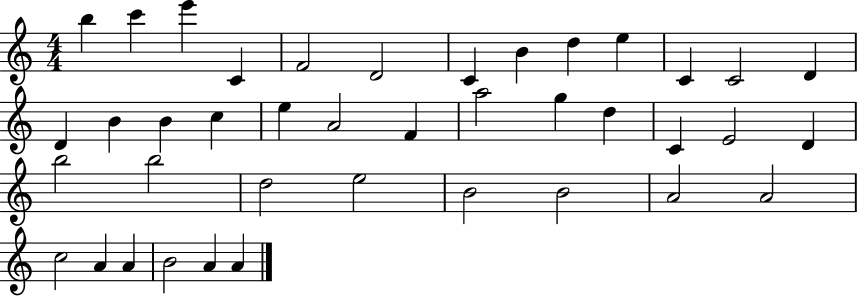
X:1
T:
M:4/4
L:1/8
K:C
b2 c'2 e'2 C2 | F4 D4 | C2 B2 d2 e2 | C2 C4 D2 |
D2 B2 B2 c2 | e2 A4 F2 | a4 g2 d2 | C2 E4 D2 |
b4 b4 | d4 e4 | B4 B4 | A4 A4 |
c4 A2 A2 | B4 A2 A2 |]